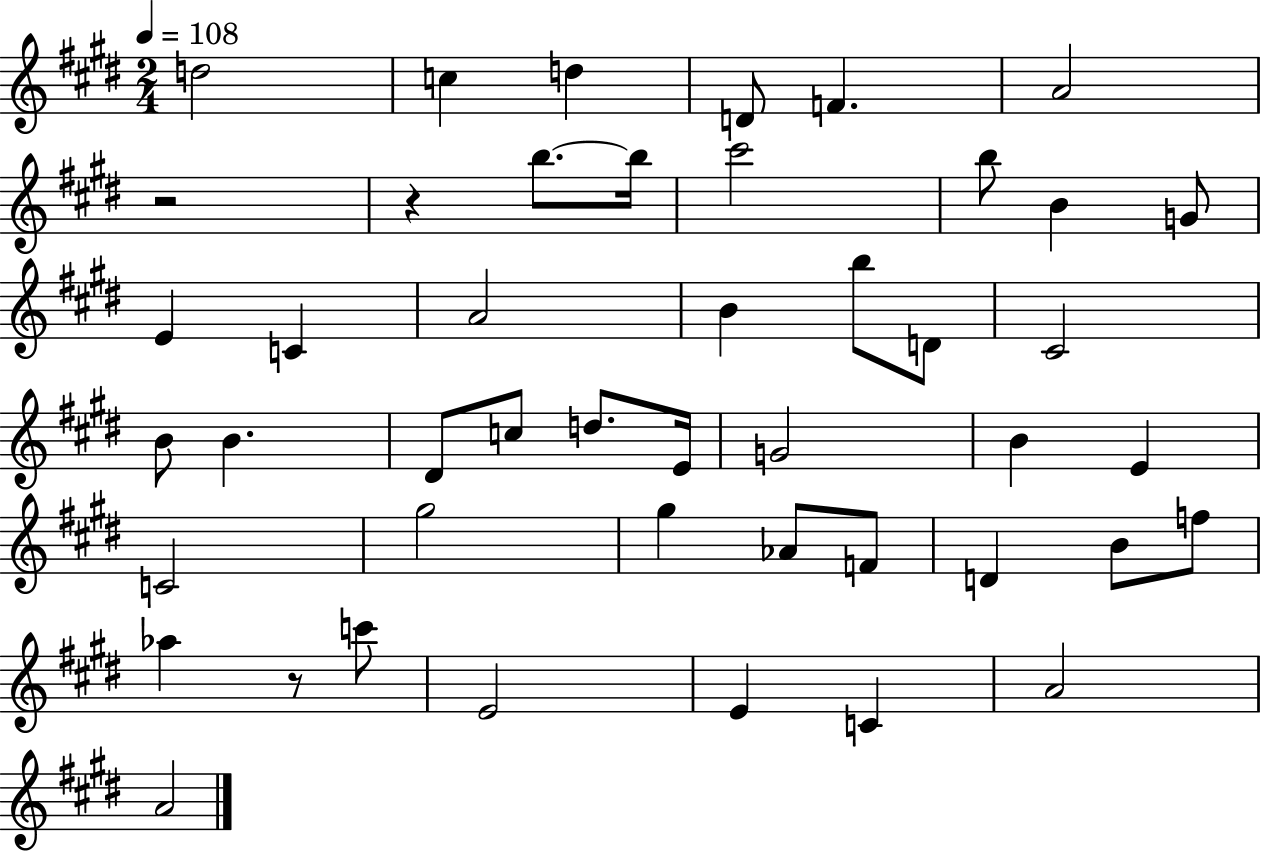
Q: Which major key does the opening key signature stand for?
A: E major